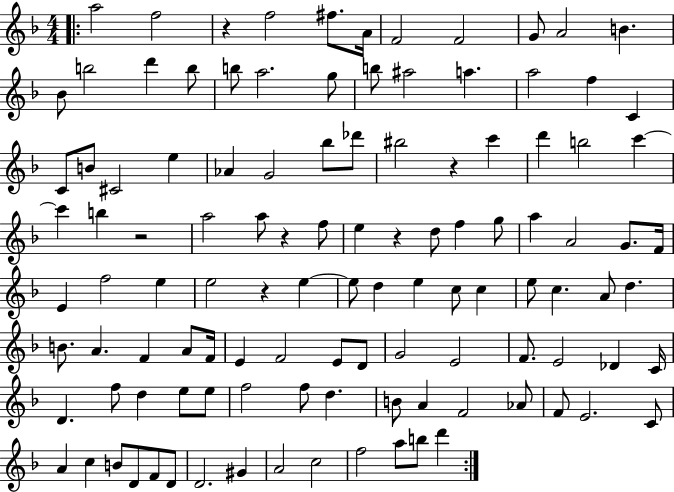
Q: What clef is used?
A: treble